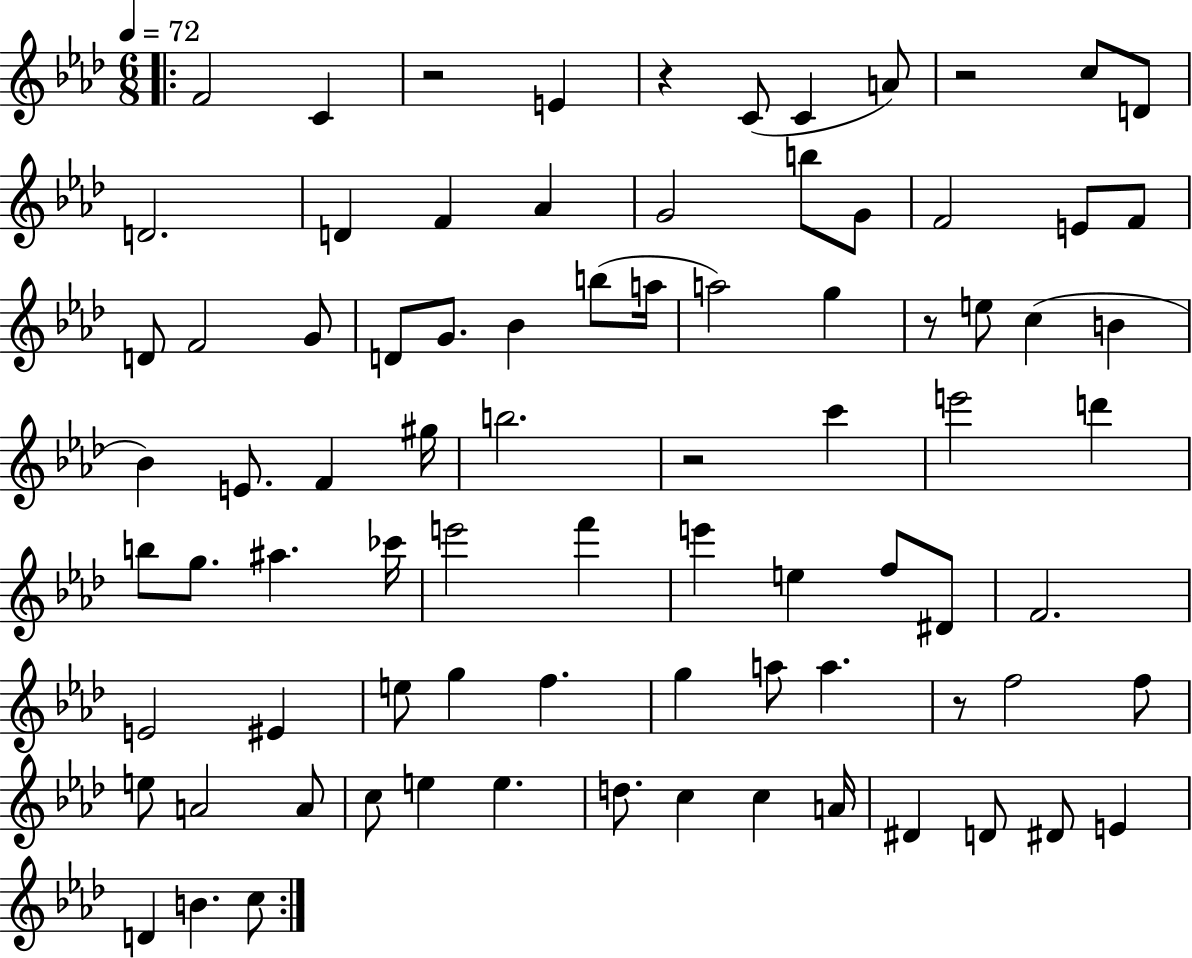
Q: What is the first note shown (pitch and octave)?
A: F4